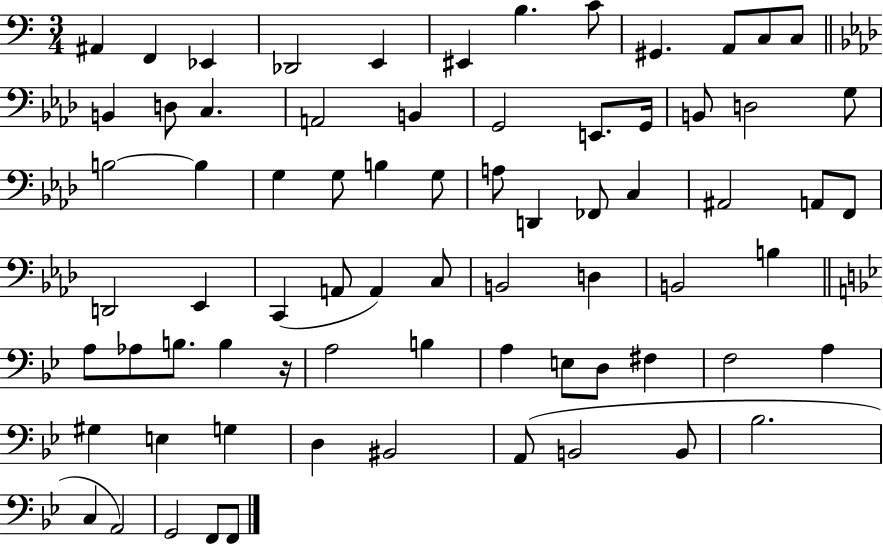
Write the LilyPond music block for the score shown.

{
  \clef bass
  \numericTimeSignature
  \time 3/4
  \key c \major
  ais,4 f,4 ees,4 | des,2 e,4 | eis,4 b4. c'8 | gis,4. a,8 c8 c8 | \break \bar "||" \break \key aes \major b,4 d8 c4. | a,2 b,4 | g,2 e,8. g,16 | b,8 d2 g8 | \break b2~ b4 | g4 g8 b4 g8 | a8 d,4 fes,8 c4 | ais,2 a,8 f,8 | \break d,2 ees,4 | c,4( a,8 a,4) c8 | b,2 d4 | b,2 b4 | \break \bar "||" \break \key g \minor a8 aes8 b8. b4 r16 | a2 b4 | a4 e8 d8 fis4 | f2 a4 | \break gis4 e4 g4 | d4 bis,2 | a,8( b,2 b,8 | bes2. | \break c4 a,2) | g,2 f,8 f,8 | \bar "|."
}